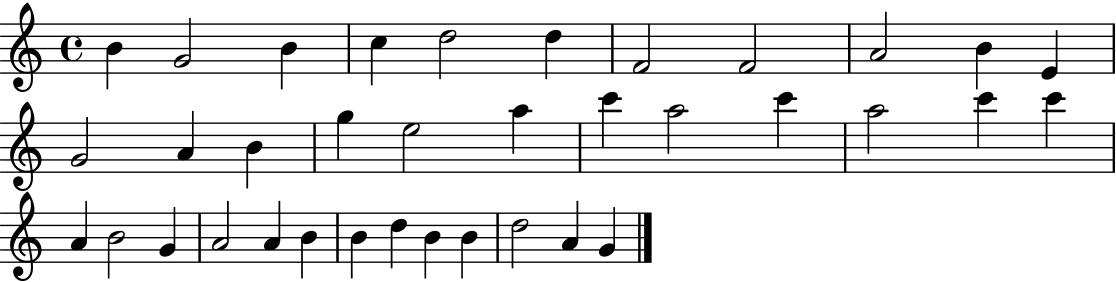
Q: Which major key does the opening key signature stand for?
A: C major